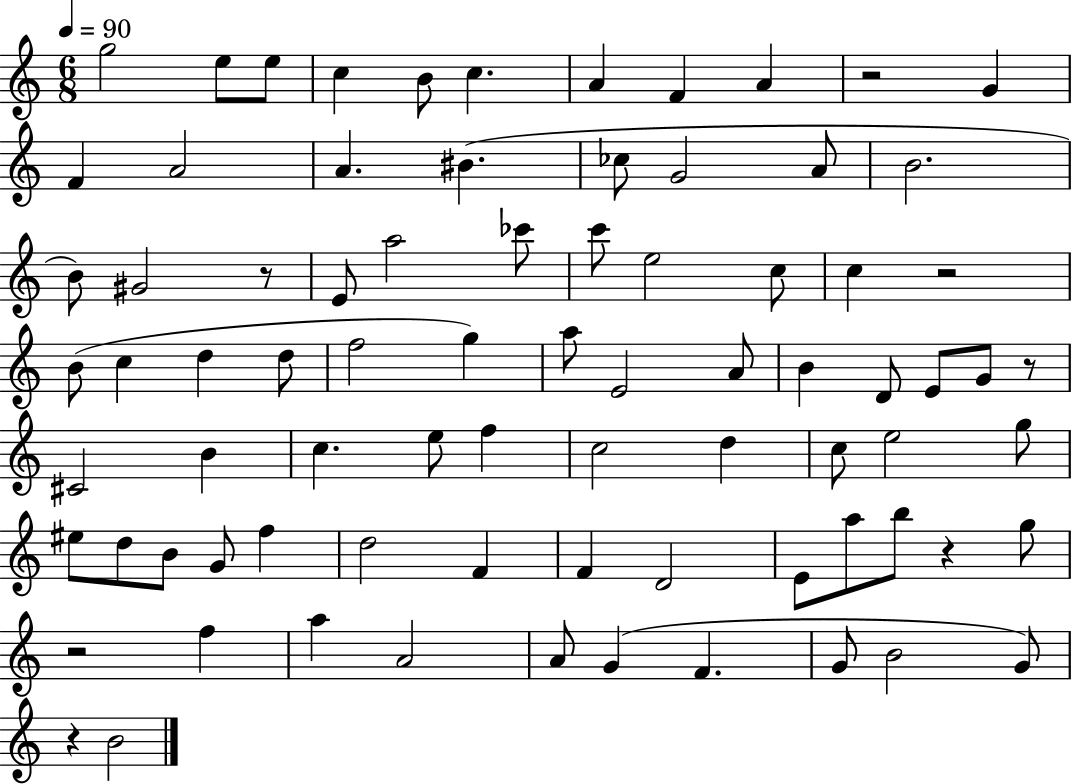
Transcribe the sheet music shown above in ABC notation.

X:1
T:
M:6/8
L:1/8
Q:1/4=90
K:C
g4 e e | c2 B c3 | A2 F2 A2 | z4 G2 |
F2 A4 | A3 (^B3 | _c G4 A | B6 |
B) ^G4 z | E a4 _c' | c' e4 c | c2 z4 |
(B c2 d2 d | f4 g2) | a E4 A | B2 D E G z |
^C4 B2 | c3 e f2 | c4 d2 | c e4 g |
^e d B G f2 | d4 F2 | F2 D4 | E a b z2 g |
z4 f2 | a2 A4 | A (G2 F3 | G B4 G) |
z2 B4 |]